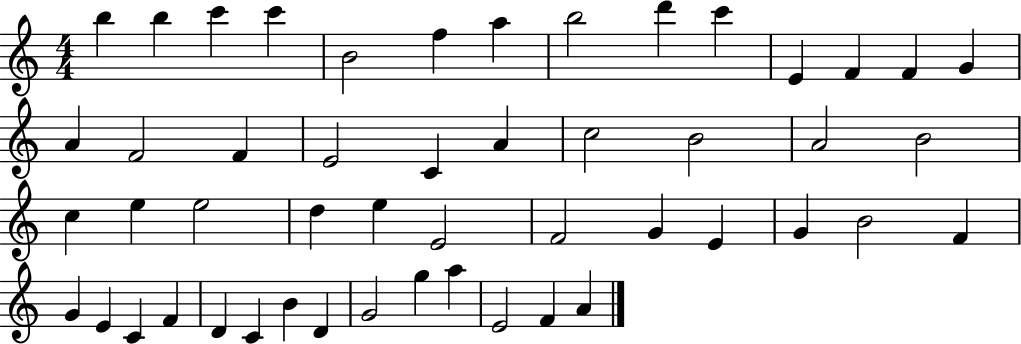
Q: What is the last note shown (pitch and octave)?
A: A4